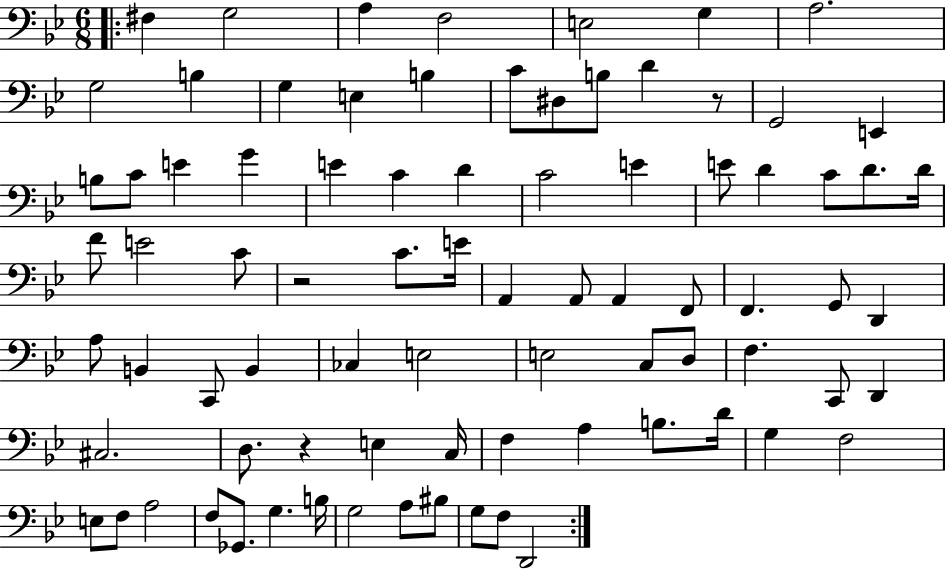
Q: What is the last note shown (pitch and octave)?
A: D2